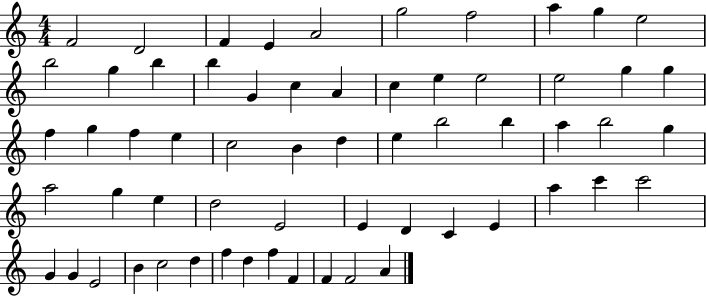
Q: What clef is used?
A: treble